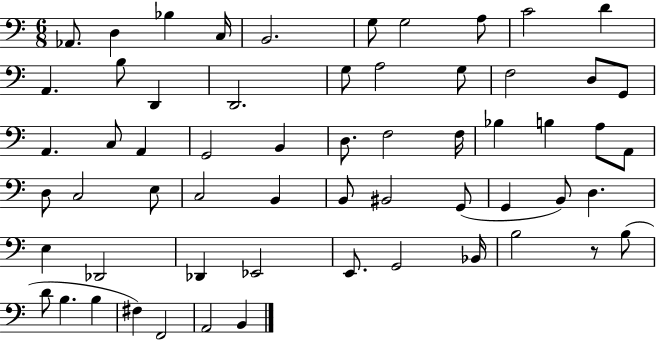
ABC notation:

X:1
T:
M:6/8
L:1/8
K:C clef=bass
_A,,3/2 D,2 _B,2 C,/2 | B,,6 | G, G,4 A, | C4 D2 |
A,,3 B, D,,2 | D,,6 | G, A,4 G, | F,4 D, G,, |
A,,3 C, A,,2 | G,,4 B,,2 | D,3/2 F,4 F,/2 | _B,2 =B,2 A, A,, |
D, C,4 E, | C,4 B,,2 | B,, ^B,,4 (G,, | G,,2 B,,) D,3 |
E,2 _D,,4 | _D,,2 _E,,4 | E,,3/2 G,,4 _B,,/2 | B,4 z (B, |
D B,3 B,2 | ^F,2) =F,,4 | A,,4 B,,2 |]